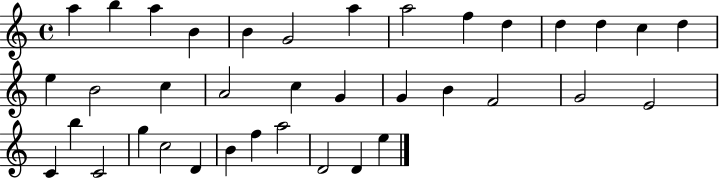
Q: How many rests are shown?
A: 0